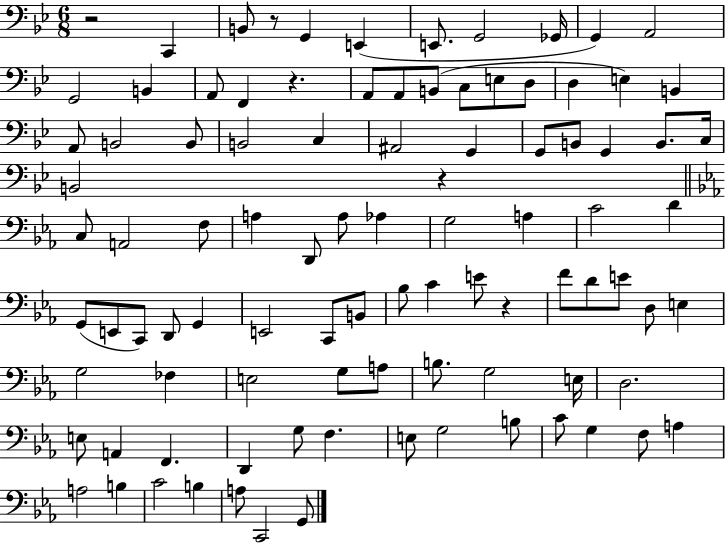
R/h C2/q B2/e R/e G2/q E2/q E2/e. G2/h Gb2/s G2/q A2/h G2/h B2/q A2/e F2/q R/q. A2/e A2/e B2/e C3/e E3/e D3/e D3/q E3/q B2/q A2/e B2/h B2/e B2/h C3/q A#2/h G2/q G2/e B2/e G2/q B2/e. C3/s B2/h R/q C3/e A2/h F3/e A3/q D2/e A3/e Ab3/q G3/h A3/q C4/h D4/q G2/e E2/e C2/e D2/e G2/q E2/h C2/e B2/e Bb3/e C4/q E4/e R/q F4/e D4/e E4/e D3/e E3/q G3/h Fb3/q E3/h G3/e A3/e B3/e. G3/h E3/s D3/h. E3/e A2/q F2/q. D2/q G3/e F3/q. E3/e G3/h B3/e C4/e G3/q F3/e A3/q A3/h B3/q C4/h B3/q A3/e C2/h G2/e